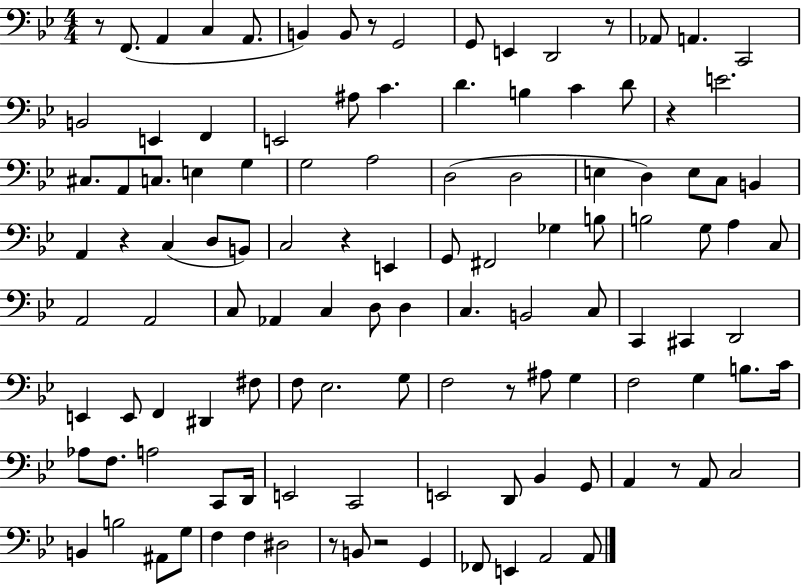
R/e F2/e. A2/q C3/q A2/e. B2/q B2/e R/e G2/h G2/e E2/q D2/h R/e Ab2/e A2/q. C2/h B2/h E2/q F2/q E2/h A#3/e C4/q. D4/q. B3/q C4/q D4/e R/q E4/h. C#3/e. A2/e C3/e. E3/q G3/q G3/h A3/h D3/h D3/h E3/q D3/q E3/e C3/e B2/q A2/q R/q C3/q D3/e B2/e C3/h R/q E2/q G2/e F#2/h Gb3/q B3/e B3/h G3/e A3/q C3/e A2/h A2/h C3/e Ab2/q C3/q D3/e D3/q C3/q. B2/h C3/e C2/q C#2/q D2/h E2/q E2/e F2/q D#2/q F#3/e F3/e Eb3/h. G3/e F3/h R/e A#3/e G3/q F3/h G3/q B3/e. C4/s Ab3/e F3/e. A3/h C2/e D2/s E2/h C2/h E2/h D2/e Bb2/q G2/e A2/q R/e A2/e C3/h B2/q B3/h A#2/e G3/e F3/q F3/q D#3/h R/e B2/e R/h G2/q Fb2/e E2/q A2/h A2/e